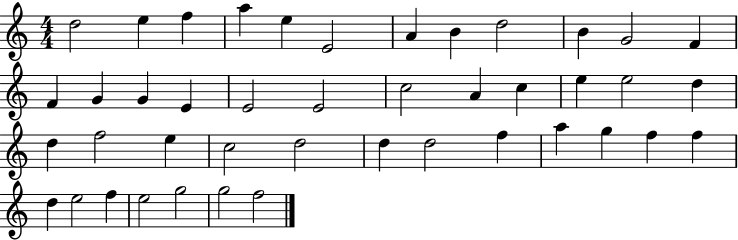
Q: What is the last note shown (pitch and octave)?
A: F5